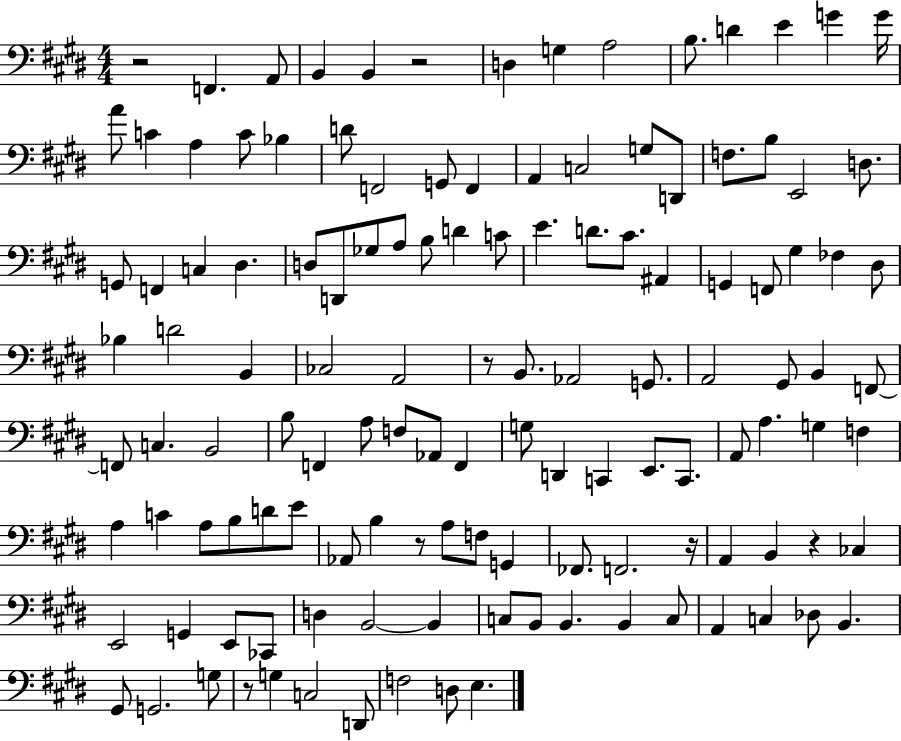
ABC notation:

X:1
T:
M:4/4
L:1/8
K:E clef=bass
z4 =F,,3 A,, | B,,2 B,,2 z4 | =D,2 =G,2 A,4 | B,3/2 =D2 E2 =G2 =G/2 |
A =C2 A,2 =C _B,2 | =D =F,,4 =G,, =F,,2 | A,,2 =C,4 =G, =D,, | =F,3/2 B, E,,4 =D,3/2 |
=G,, =F,,2 =C,2 D,3 | =D, =D,, _G, A, B, =D2 =C | E3 =D3/2 C3/2 ^A,,2 | =G,,2 =F,, ^G,2 _F,2 D, |
_B,2 =D4 =B,,2 | _C,4 A,,4 | z B,,3/2 _A,,4 =G,,3/2 | A,,4 G,, B,,2 =F,,- |
=F,, =C,3 B,,4 | B, =F,,2 A, =F, _A,, =F,,2 | =G, =D,,2 =C,,2 E,,3/2 =C,,3/2 | A,, A,3 =G,2 =F,2 |
A,2 =C2 A, B, =D E | _A,, B,2 z =A, =F, =G,,2 | _F,,3/2 =F,,6 z/2 | A,,2 B,,2 z2 _C,2 |
E,,4 =G,,2 E,, _C,, | =D,2 B,,4- B,,2 | =C, B,, B,,3 B,,2 =C, | A,,2 =C,2 _D, B,,3 |
G,, =G,,6 =G, | z =G,2 =C,4 =D,, | =F,4 =D, E,3 |]